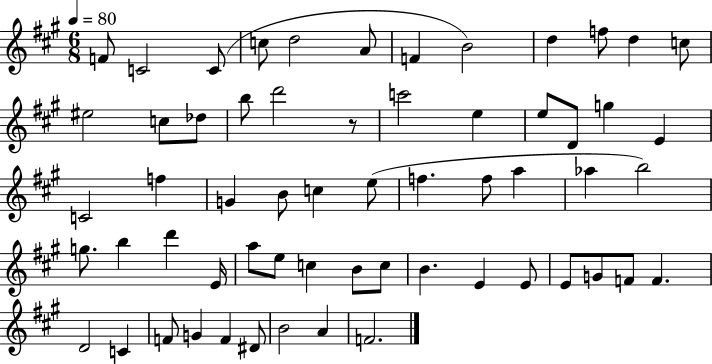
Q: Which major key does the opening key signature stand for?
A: A major